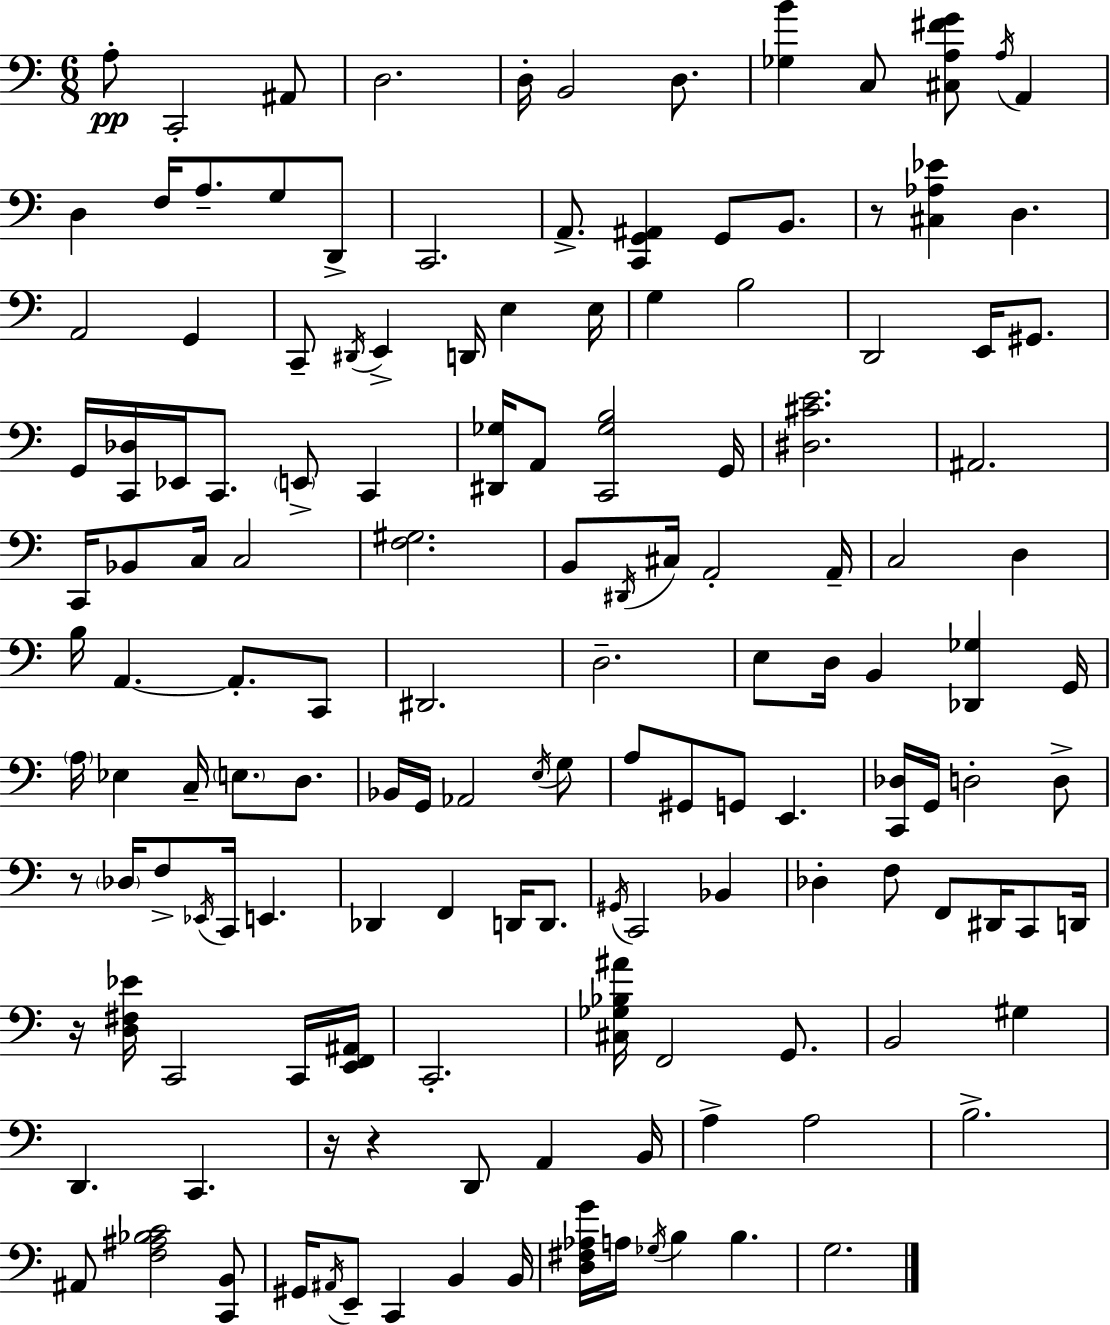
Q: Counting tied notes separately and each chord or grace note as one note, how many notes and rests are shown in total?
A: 146